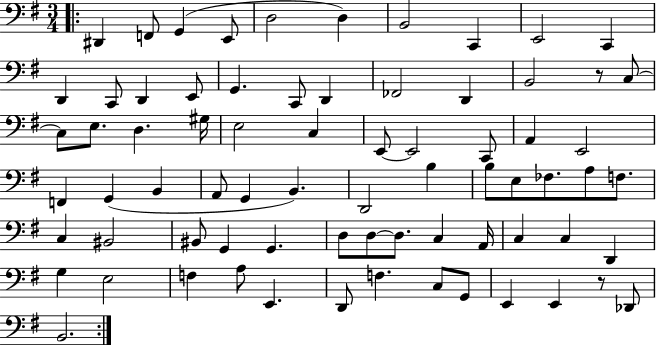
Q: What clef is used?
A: bass